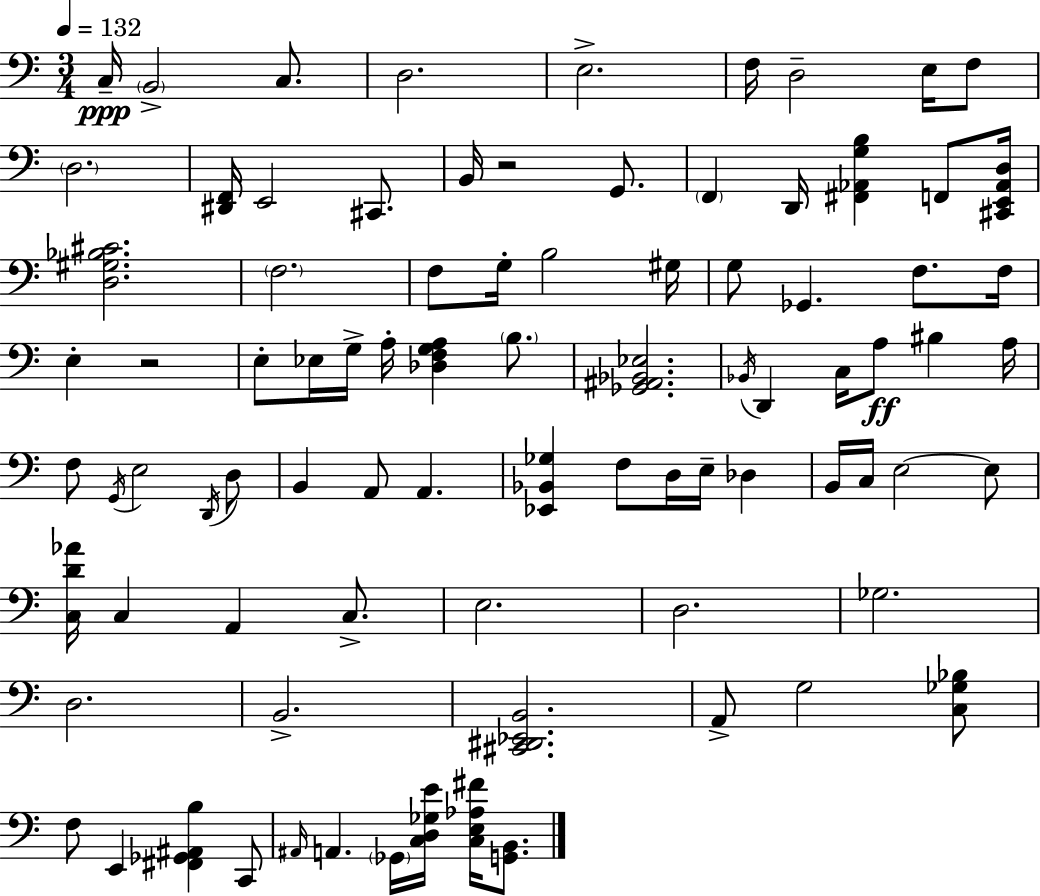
{
  \clef bass
  \numericTimeSignature
  \time 3/4
  \key c \major
  \tempo 4 = 132
  c16--\ppp \parenthesize b,2-> c8. | d2. | e2.-> | f16 d2-- e16 f8 | \break \parenthesize d2. | <dis, f,>16 e,2 cis,8. | b,16 r2 g,8. | \parenthesize f,4 d,16 <fis, aes, g b>4 f,8 <cis, e, aes, d>16 | \break <d gis bes cis'>2. | \parenthesize f2. | f8 g16-. b2 gis16 | g8 ges,4. f8. f16 | \break e4-. r2 | e8-. ees16 g16-> a16-. <des f g a>4 \parenthesize b8. | <ges, ais, bes, ees>2. | \acciaccatura { bes,16 } d,4 c16 a8\ff bis4 a16 | \break f8 \acciaccatura { g,16 } e2 \acciaccatura { d,16 } d8 | b,4 a,8 a,4. | <ees, bes, ges>4 f8 d16 e16-- des4 | b,16 c16 e2~ e8 | \break <c d' aes'>16 c4 a,4 c8.-> | e2. | d2. | ges2. | \break d2. | b,2.-> | <cis, dis, ees, b,>2. | a,8-> g2 <c ges bes>8 | \break f8 e,4 <fis, ges, ais, b>4 c,8 | \grace { ais,16 } a,4. \parenthesize ges,16 <c d ges e'>16 <c e aes fis'>16 <g, b,>8. | \bar "|."
}